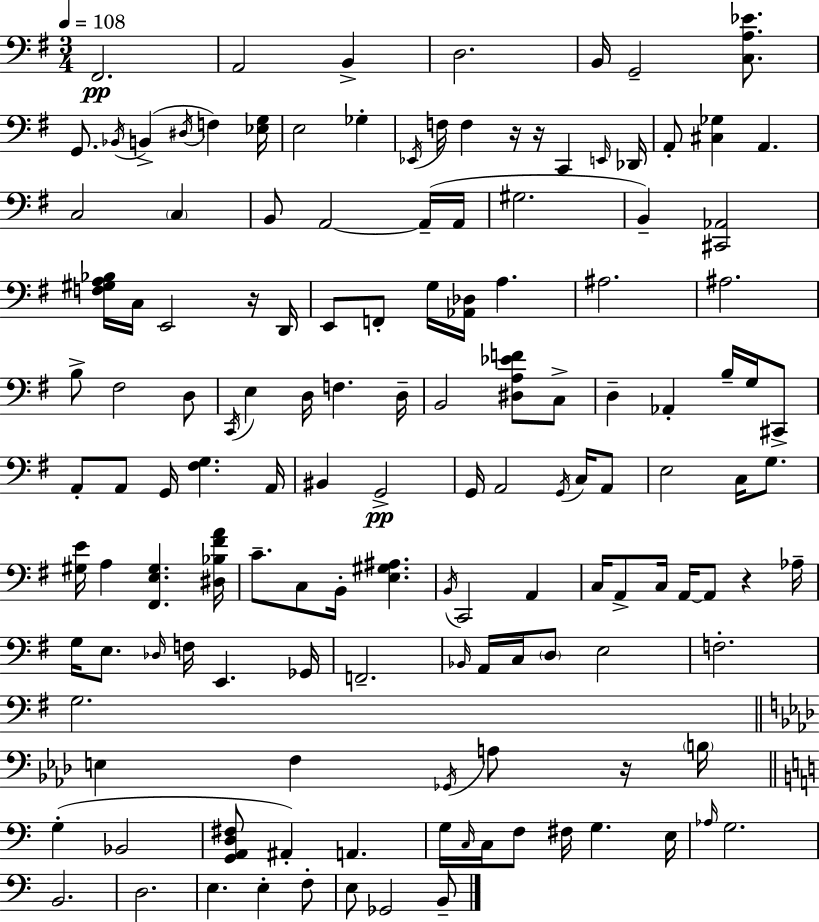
X:1
T:
M:3/4
L:1/8
Q:1/4=108
K:Em clef=bass
!pp!F,,6 | A,,4 !accent!B,,2 | D,6 | B,,/2 !tenuto!G,,4 [C,A,_E]3/2 |
G,,3/2 {/_B,,/2} (!accent!=B,,2 {/^D,/2} =F,2) [_E,G,]/2 | E,4 ._G,2 | {/_E,,/2} =F,/2 =F,2 z/2 z/2 C,,2 {=E,,/2} _D,,/2 | .A,, [^C,_G,]2 A,,3 |
C,4 C,2 | B,, A,,4- (!tenuto!A,,/2 A,,/2 | ^G,6 | !tenuto!B,,2) [^C,,_A,,]4 |
[=F,^G,A,_B,]/2 C,/2 E,,4 z/2 D,,/2 | E,, .=F,, G,/2 [_A,,_D,]/2 =A,3 | ^A,6 | ^A,6 |
!accent!B, F,4 D, | {/C,,/2} E,2 D,/2 =F,3 !tenuto!D,/2 | B,,4 [^D,A,_E=F] !accent!C, | !tenuto!D,2 ._A,,2 !tenuto!B,/2 G,/2 !accent!^C,, |
.A,, A,, G,,/2 [F,G,]3 A,,/2 | ^B,,2 !pp!!accent!G,,4 | G,,/2 A,,4 {/G,,/2} C,/2 A,, | E,4 C,/2 G,3/2 |
[^G,E]/2 A,2 [F,,E,^G,]3 [^D,_B,FA]/2 | !tenuto!C3/2 C, .B,,/2 [E,^G,^A,]3 | {/B,,/2} C,,4 A,,2 | C,/2 !accent!A,, C,/2 A,,/2- A,, z2 !tenuto!_A,/2 |
G,/2 E,3/2 {_D,/2} =F,/2 E,,3 _G,,/2 | !tenuto!=F,,6 | {_B,,/2} A,,/2 C,/2 D, E,4 | .=F,6 |
G,6 ||
K:Ab clef=bass
=E,2 F,2 {/_G,,/2} =A, z/2 =B,/2 ||
K:C clef=bass
(.G,2 _B,,4 | [G,,A,,D,^F,] .^A,,2) =A,,3 | G,/2 {C,/2} C,/2 F, ^F,/2 G,3 E,/2 | {_A,/2} G,6 |
B,,6 | D,6 | E,3 .E,2 .F, | E, _G,,4 !tenuto!B,, |]